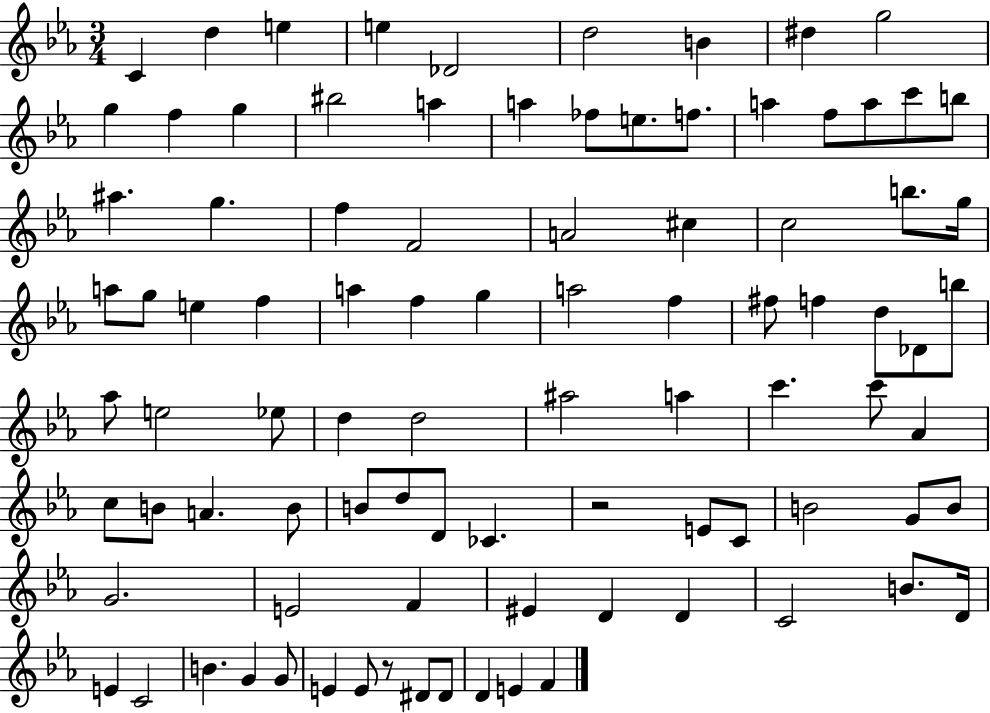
C4/q D5/q E5/q E5/q Db4/h D5/h B4/q D#5/q G5/h G5/q F5/q G5/q B#5/h A5/q A5/q Fb5/e E5/e. F5/e. A5/q F5/e A5/e C6/e B5/e A#5/q. G5/q. F5/q F4/h A4/h C#5/q C5/h B5/e. G5/s A5/e G5/e E5/q F5/q A5/q F5/q G5/q A5/h F5/q F#5/e F5/q D5/e Db4/e B5/e Ab5/e E5/h Eb5/e D5/q D5/h A#5/h A5/q C6/q. C6/e Ab4/q C5/e B4/e A4/q. B4/e B4/e D5/e D4/e Cb4/q. R/h E4/e C4/e B4/h G4/e B4/e G4/h. E4/h F4/q E#4/q D4/q D4/q C4/h B4/e. D4/s E4/q C4/h B4/q. G4/q G4/e E4/q E4/e R/e D#4/e D#4/e D4/q E4/q F4/q